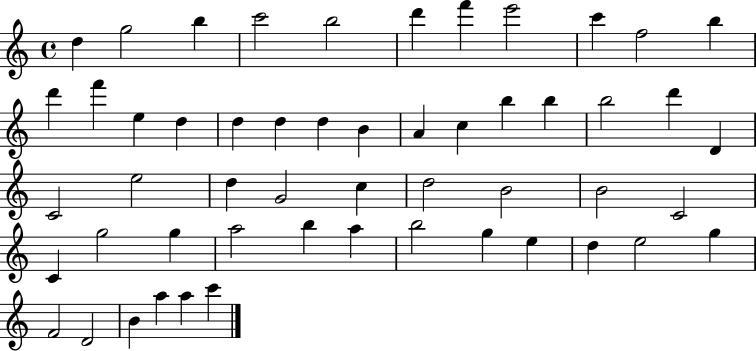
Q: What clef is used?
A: treble